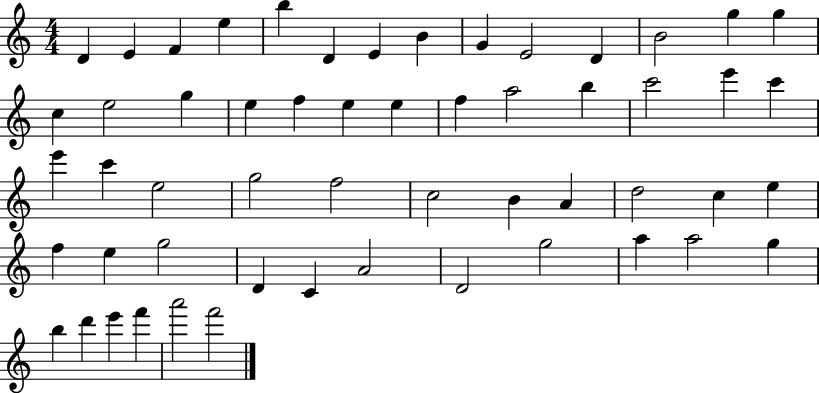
D4/q E4/q F4/q E5/q B5/q D4/q E4/q B4/q G4/q E4/h D4/q B4/h G5/q G5/q C5/q E5/h G5/q E5/q F5/q E5/q E5/q F5/q A5/h B5/q C6/h E6/q C6/q E6/q C6/q E5/h G5/h F5/h C5/h B4/q A4/q D5/h C5/q E5/q F5/q E5/q G5/h D4/q C4/q A4/h D4/h G5/h A5/q A5/h G5/q B5/q D6/q E6/q F6/q A6/h F6/h